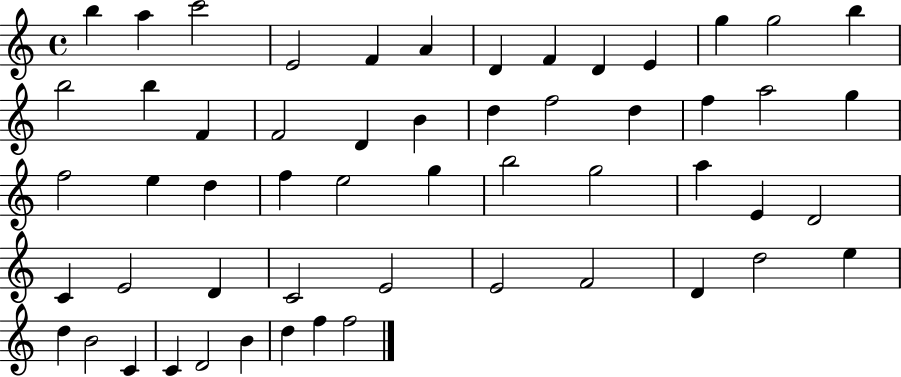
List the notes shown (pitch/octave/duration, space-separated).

B5/q A5/q C6/h E4/h F4/q A4/q D4/q F4/q D4/q E4/q G5/q G5/h B5/q B5/h B5/q F4/q F4/h D4/q B4/q D5/q F5/h D5/q F5/q A5/h G5/q F5/h E5/q D5/q F5/q E5/h G5/q B5/h G5/h A5/q E4/q D4/h C4/q E4/h D4/q C4/h E4/h E4/h F4/h D4/q D5/h E5/q D5/q B4/h C4/q C4/q D4/h B4/q D5/q F5/q F5/h